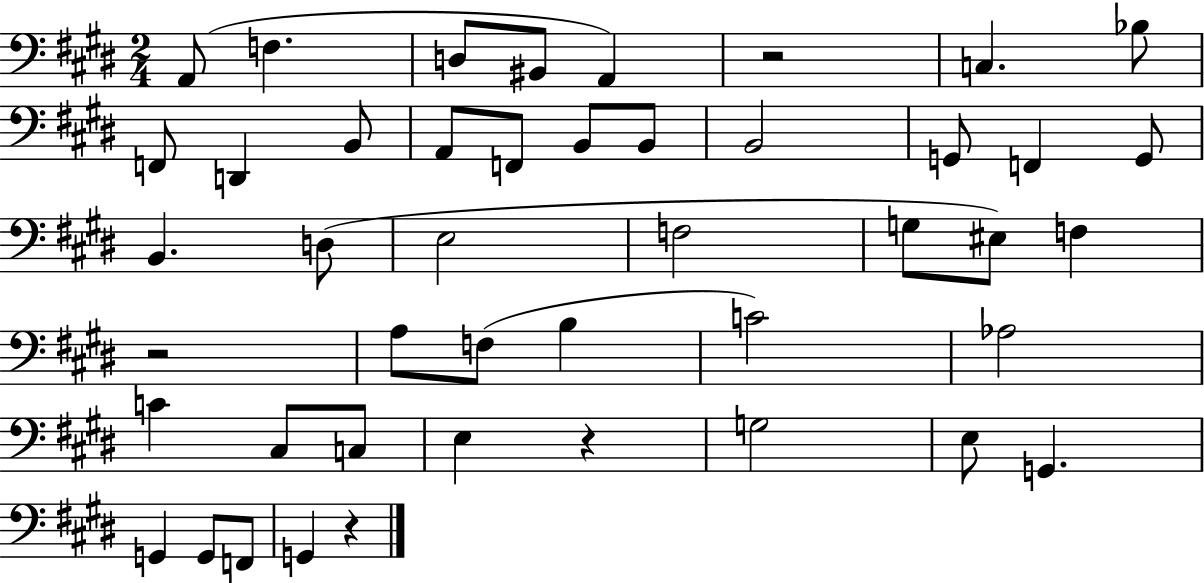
A2/e F3/q. D3/e B#2/e A2/q R/h C3/q. Bb3/e F2/e D2/q B2/e A2/e F2/e B2/e B2/e B2/h G2/e F2/q G2/e B2/q. D3/e E3/h F3/h G3/e E#3/e F3/q R/h A3/e F3/e B3/q C4/h Ab3/h C4/q C#3/e C3/e E3/q R/q G3/h E3/e G2/q. G2/q G2/e F2/e G2/q R/q